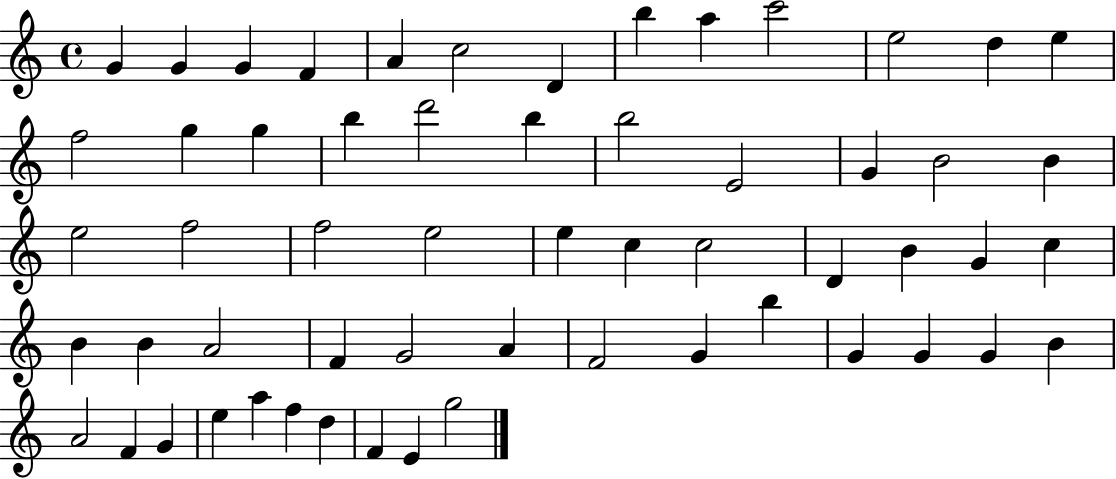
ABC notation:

X:1
T:
M:C
L:1/8
K:C
G2 G2 G2 F2 | A2 c4 D2 | b2 a2 c'4 | e4 d2 e2 |
f4 g2 g2 | b2 d'4 b2 | b4 E4 | G2 B4 B2 |
e4 f4 | f4 e4 | e2 c2 c4 | D2 B2 G2 c2 |
B2 B2 A4 | F2 G4 A2 | F4 G2 b2 | G2 G2 G2 B2 |
A4 F2 G2 | e2 a2 f2 d2 | F2 E2 g4 |]